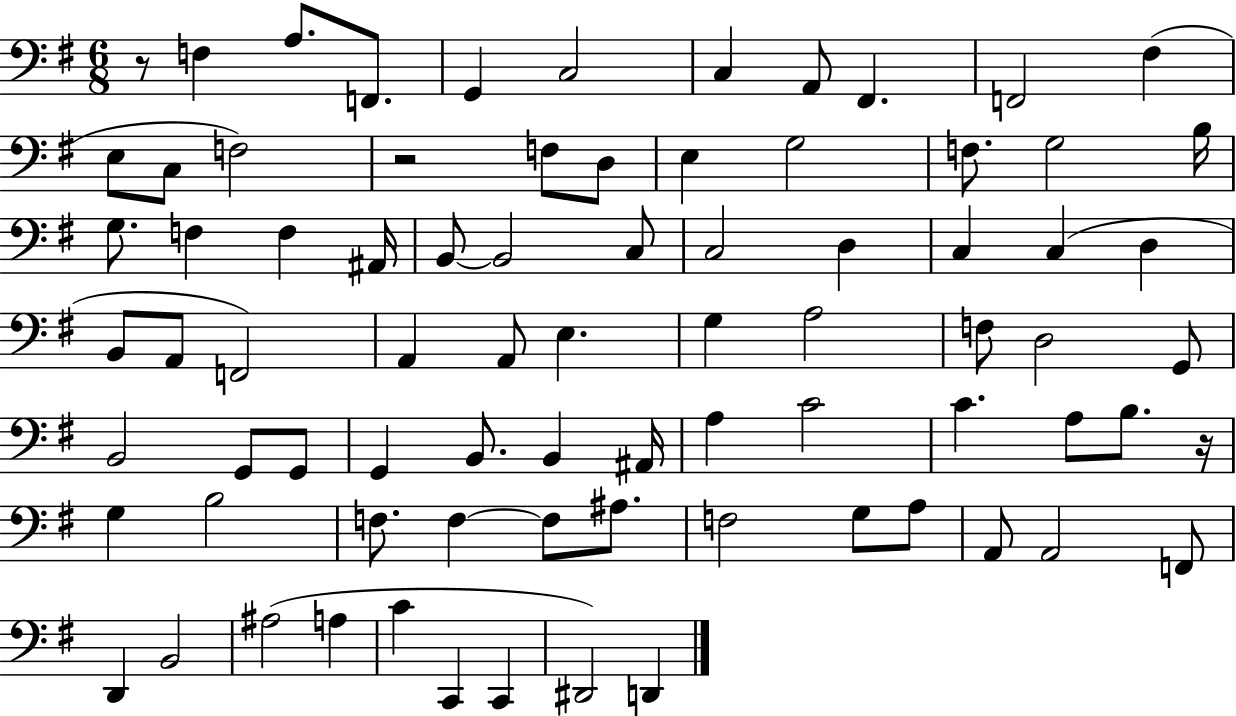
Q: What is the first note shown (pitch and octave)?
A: F3